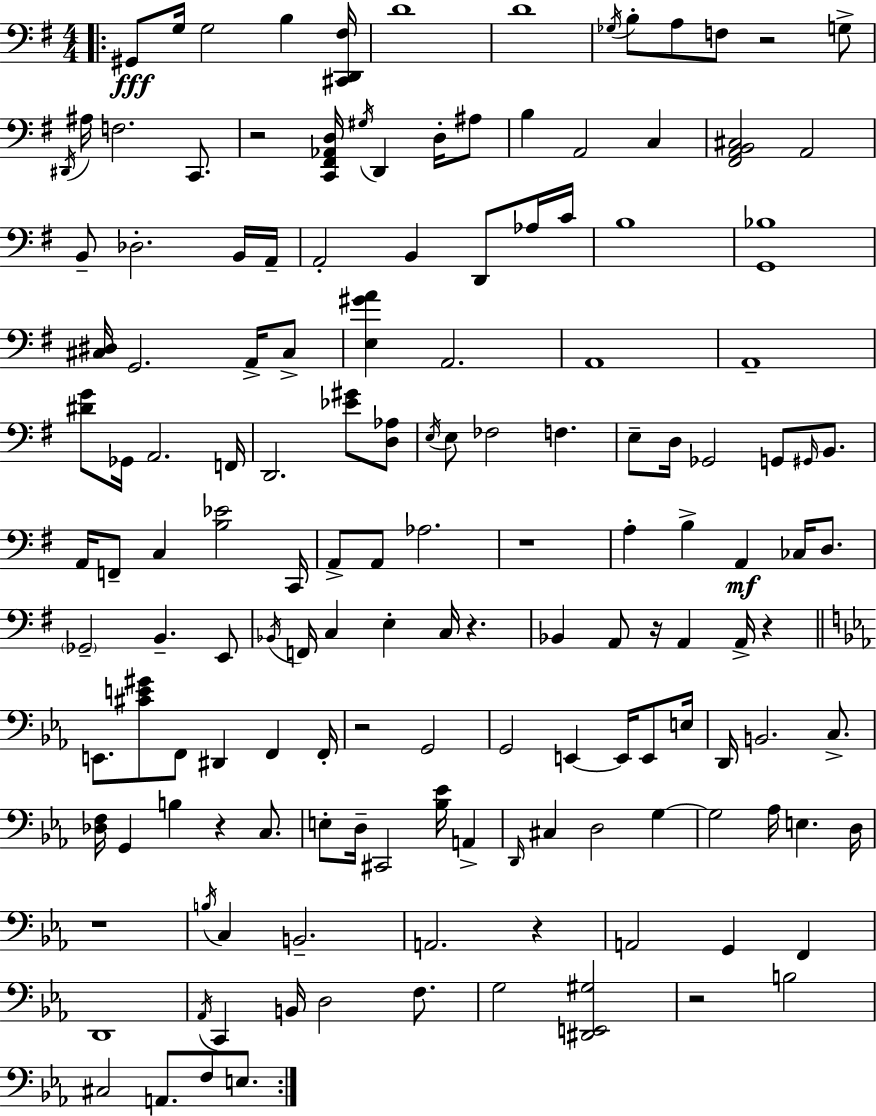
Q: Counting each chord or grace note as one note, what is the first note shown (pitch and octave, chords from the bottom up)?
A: G#2